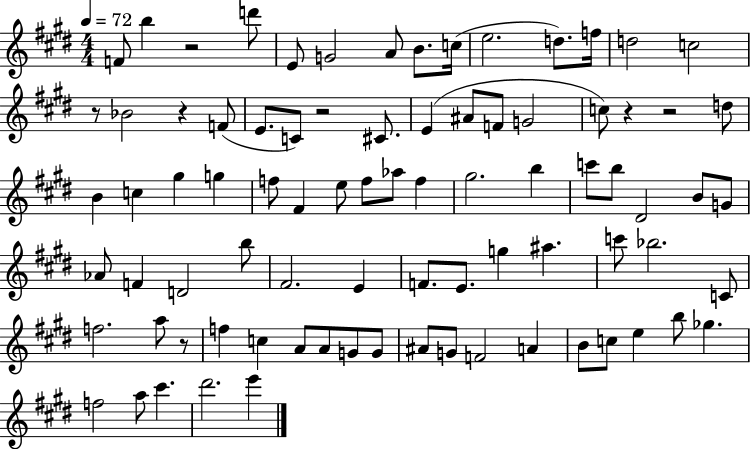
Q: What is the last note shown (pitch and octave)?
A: E6